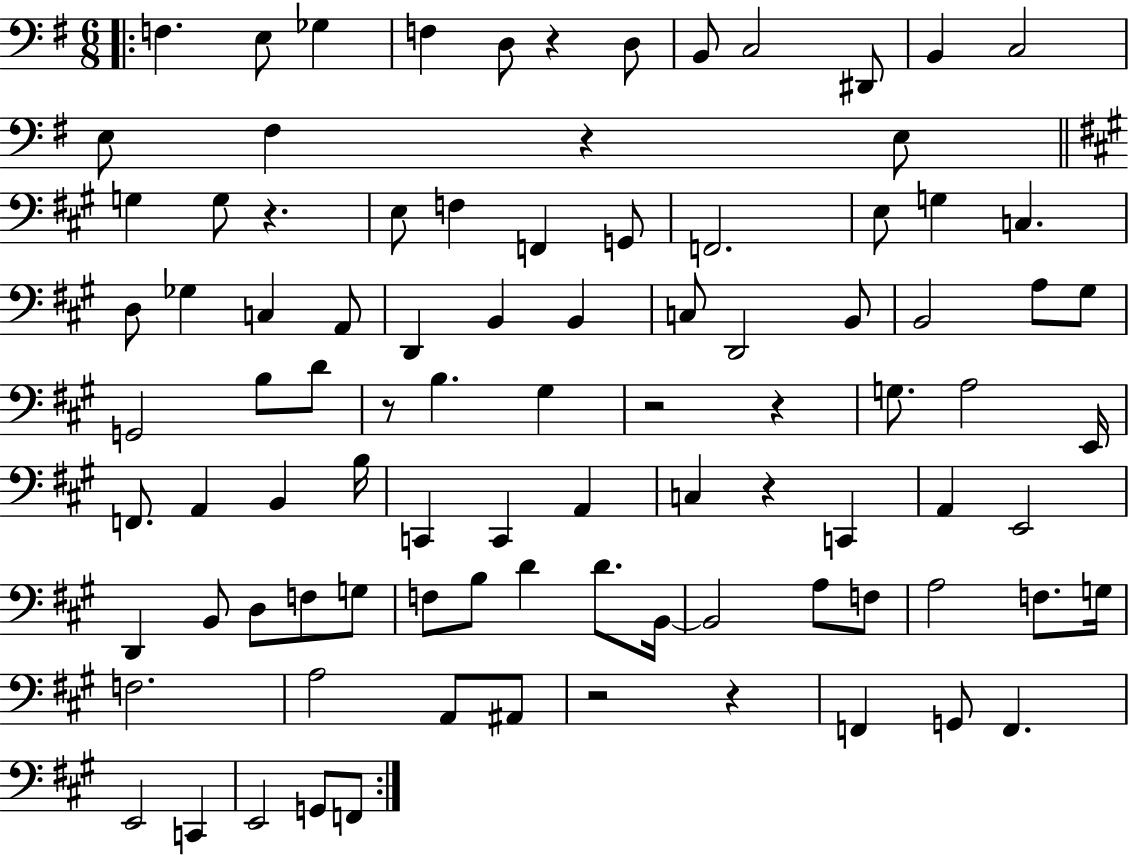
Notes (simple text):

F3/q. E3/e Gb3/q F3/q D3/e R/q D3/e B2/e C3/h D#2/e B2/q C3/h E3/e F#3/q R/q E3/e G3/q G3/e R/q. E3/e F3/q F2/q G2/e F2/h. E3/e G3/q C3/q. D3/e Gb3/q C3/q A2/e D2/q B2/q B2/q C3/e D2/h B2/e B2/h A3/e G#3/e G2/h B3/e D4/e R/e B3/q. G#3/q R/h R/q G3/e. A3/h E2/s F2/e. A2/q B2/q B3/s C2/q C2/q A2/q C3/q R/q C2/q A2/q E2/h D2/q B2/e D3/e F3/e G3/e F3/e B3/e D4/q D4/e. B2/s B2/h A3/e F3/e A3/h F3/e. G3/s F3/h. A3/h A2/e A#2/e R/h R/q F2/q G2/e F2/q. E2/h C2/q E2/h G2/e F2/e